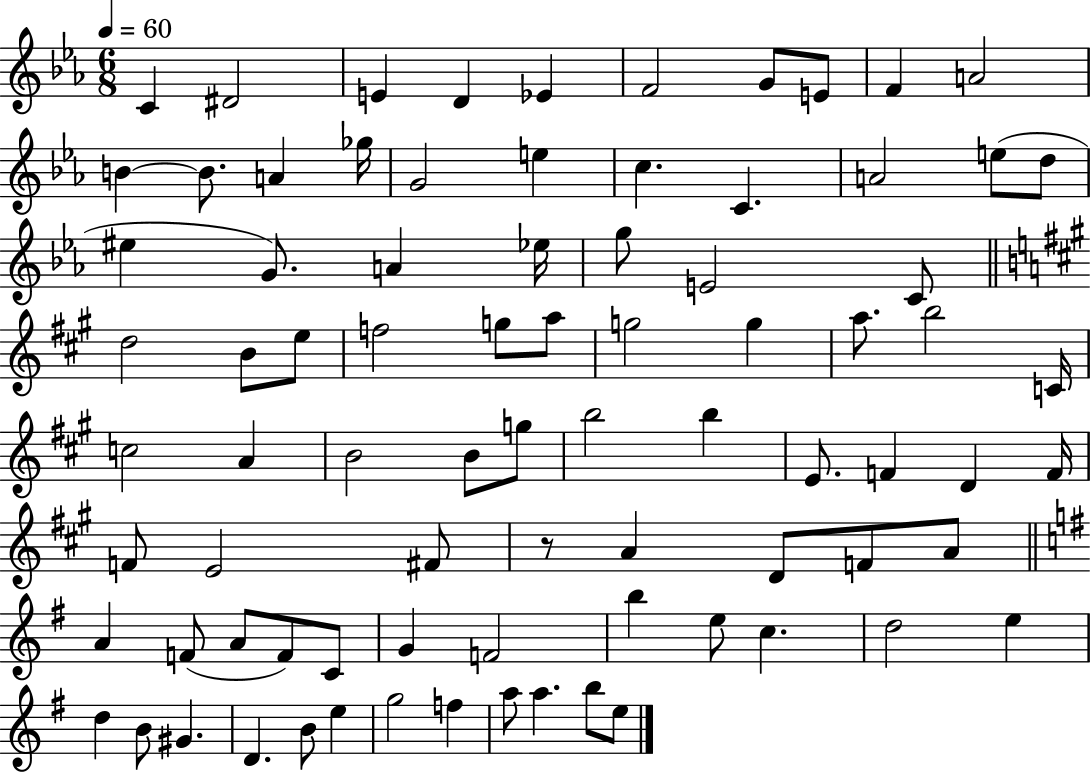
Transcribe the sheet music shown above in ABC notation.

X:1
T:
M:6/8
L:1/8
Q:1/4=60
K:Eb
C2 ^D4 | =E2 D2 _E2 | F4 G =E | F2 =A4 |
=B2- =B3/2 =A2 _g/2 | G4 =e2 | c3 C3 | =A4 (=e d |
^e2 G3/2) =A2 _e/2 | g =E4 C ||
K:A
d4 B e | =f4 =g a | =g4 =g2 | a3/2 b4 =C/2 |
=c4 A2 | B4 B =g | b4 b2 | E3/2 =F2 D2 =F/2 |
=F E4 ^F | z A2 D =F A ||
K:Em
A2 (=F A =F) C | G2 =F4 | b2 e c3 | d4 e2 |
d2 B ^G3 | D3 B e2 | g4 =f2 | a a3 b e |]